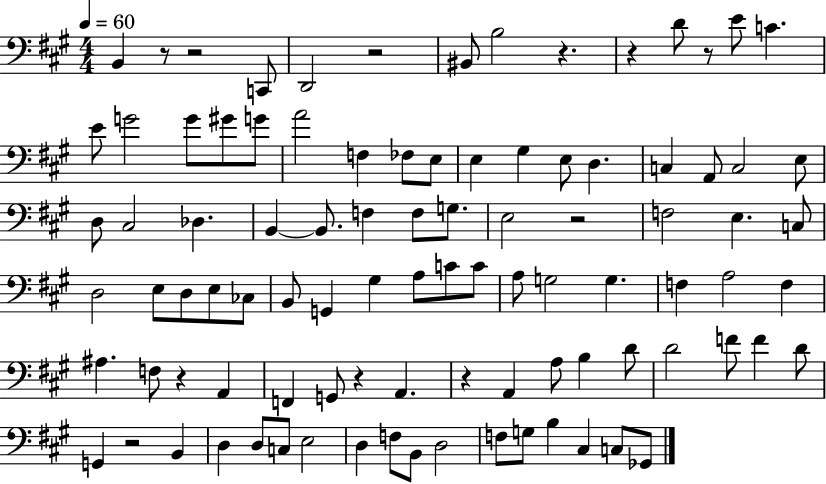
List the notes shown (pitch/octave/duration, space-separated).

B2/q R/e R/h C2/e D2/h R/h B#2/e B3/h R/q. R/q D4/e R/e E4/e C4/q. E4/e G4/h G4/e G#4/e G4/e A4/h F3/q Fb3/e E3/e E3/q G#3/q E3/e D3/q. C3/q A2/e C3/h E3/e D3/e C#3/h Db3/q. B2/q B2/e. F3/q F3/e G3/e. E3/h R/h F3/h E3/q. C3/e D3/h E3/e D3/e E3/e Cb3/e B2/e G2/q G#3/q A3/e C4/e C4/e A3/e G3/h G3/q. F3/q A3/h F3/q A#3/q. F3/e R/q A2/q F2/q G2/e R/q A2/q. R/q A2/q A3/e B3/q D4/e D4/h F4/e F4/q D4/e G2/q R/h B2/q D3/q D3/e C3/e E3/h D3/q F3/e B2/e D3/h F3/e G3/e B3/q C#3/q C3/e Gb2/e